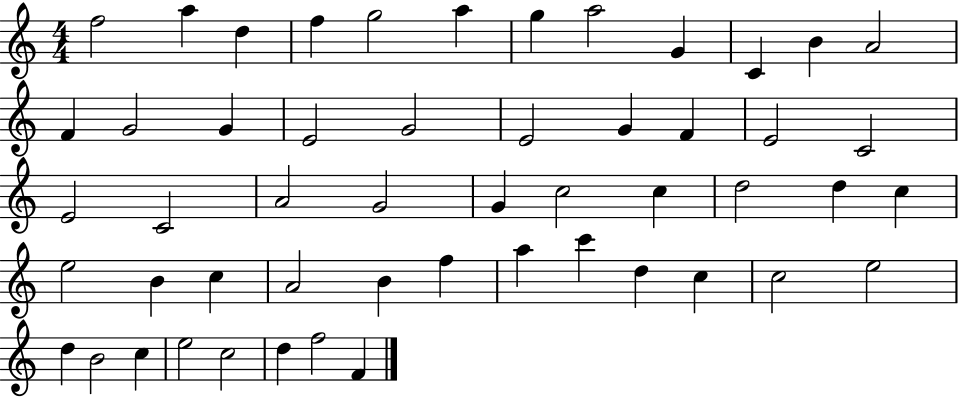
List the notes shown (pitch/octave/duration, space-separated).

F5/h A5/q D5/q F5/q G5/h A5/q G5/q A5/h G4/q C4/q B4/q A4/h F4/q G4/h G4/q E4/h G4/h E4/h G4/q F4/q E4/h C4/h E4/h C4/h A4/h G4/h G4/q C5/h C5/q D5/h D5/q C5/q E5/h B4/q C5/q A4/h B4/q F5/q A5/q C6/q D5/q C5/q C5/h E5/h D5/q B4/h C5/q E5/h C5/h D5/q F5/h F4/q